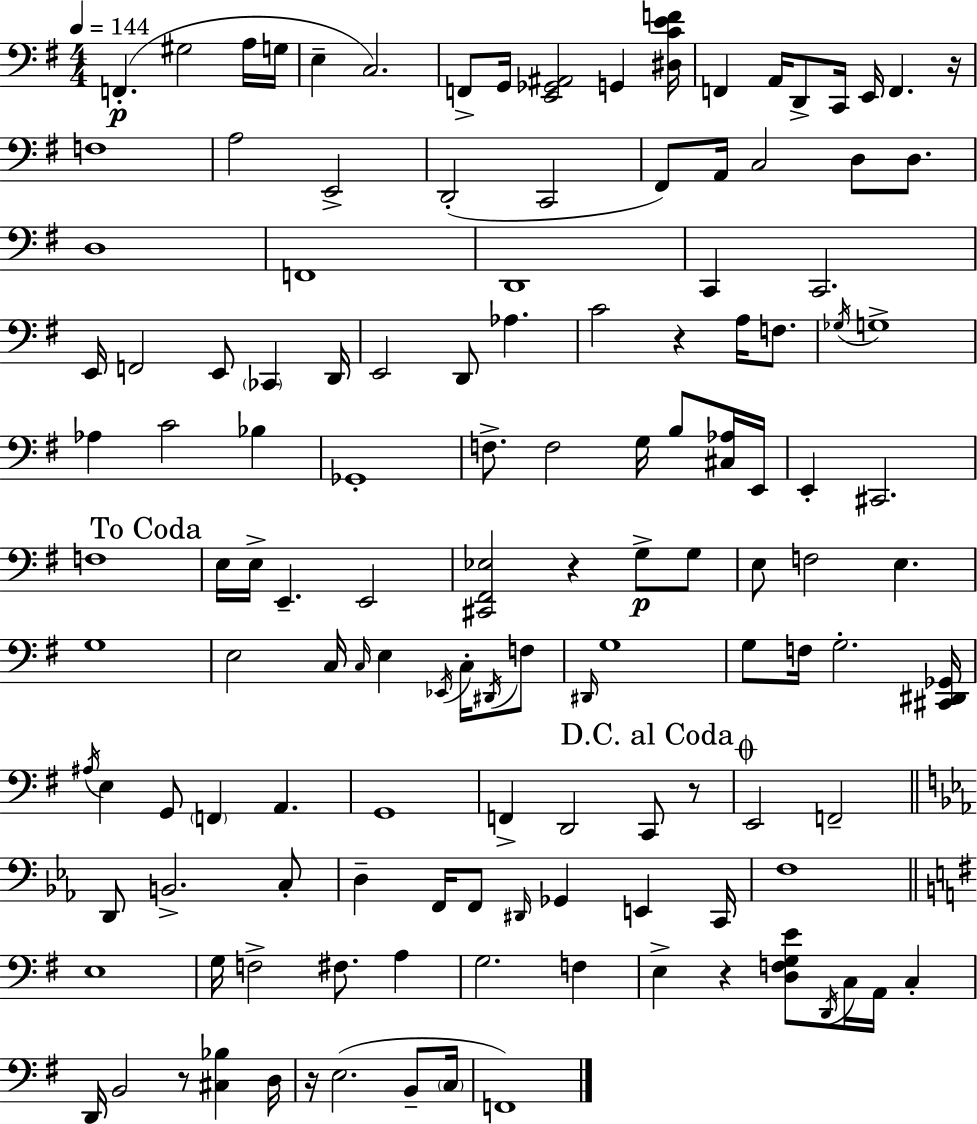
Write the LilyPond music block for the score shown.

{
  \clef bass
  \numericTimeSignature
  \time 4/4
  \key e \minor
  \tempo 4 = 144
  f,4.-.(\p gis2 a16 g16 | e4-- c2.) | f,8-> g,16 <e, ges, ais,>2 g,4 <dis c' e' f'>16 | f,4 a,16 d,8-> c,16 e,16 f,4. r16 | \break f1 | a2 e,2-> | d,2-.( c,2 | fis,8) a,16 c2 d8 d8. | \break d1 | f,1 | d,1 | c,4 c,2. | \break e,16 f,2 e,8 \parenthesize ces,4 d,16 | e,2 d,8 aes4. | c'2 r4 a16 f8. | \acciaccatura { ges16 } g1-> | \break aes4 c'2 bes4 | ges,1-. | f8.-> f2 g16 b8 <cis aes>16 e,16 | e,4-. cis,2. | \break f1 | \once \override Score.RehearsalMark.break-visibility = #begin-of-line-invisible \once \override Score.RehearsalMark.self-alignment-X = #RIGHT \mark "To Coda" e16 e16-> e,4.-- e,2 | <cis, fis, ees>2 r4 g8->\p g8 | e8 f2 e4. | \break g1 | e2 c16 \grace { c16 } e4 \acciaccatura { ees,16 } c16-. \acciaccatura { dis,16 } f8 | \grace { dis,16 } g1 | g8 f16 g2.-. <cis, dis, ges,>16 | \break \acciaccatura { ais16 } e4 g,8 \parenthesize f,4 a,4. | g,1 | f,4-> d,2 c,8 r8 | \once \override Score.RehearsalMark.break-visibility = #begin-of-line-invisible \once \override Score.RehearsalMark.self-alignment-X = #RIGHT \mark "D.C. al Coda" <>^\markup { \musicglyph "scripts.coda" } e,2 f,2-- | \break \bar "||" \break \key c \minor d,8 b,2.-> c8-. | d4-- f,16 f,8 \grace { dis,16 } ges,4 e,4 c,16 | f1 | \bar "||" \break \key e \minor e1 | g16 f2-> fis8. a4 | g2. f4 | e4-> r4 <d f g e'>8 \acciaccatura { d,16 } c16 a,16 c4-. | \break d,16 b,2 r8 <cis bes>4 d16 | r16 e2.( b,8-- \parenthesize c16 | f,1) | \bar "|."
}